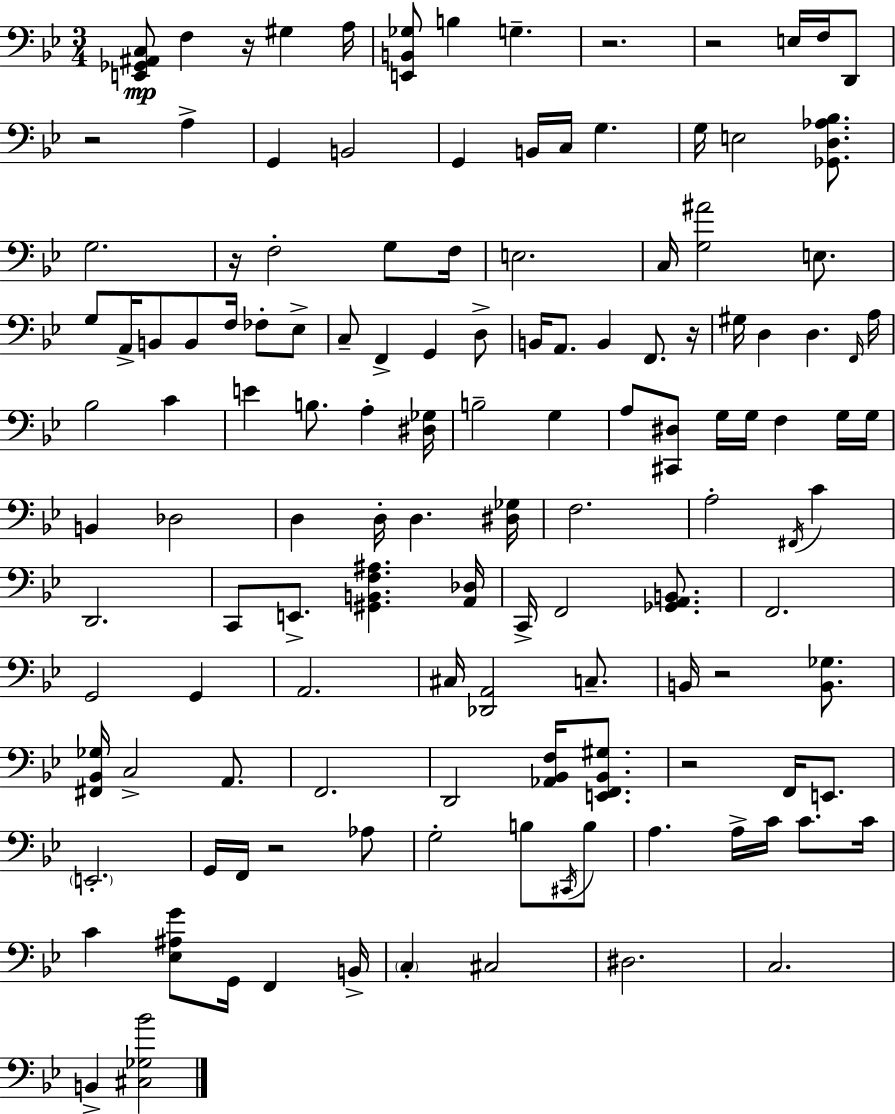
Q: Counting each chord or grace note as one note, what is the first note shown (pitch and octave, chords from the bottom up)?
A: [E2,Gb2,A#2,C3]